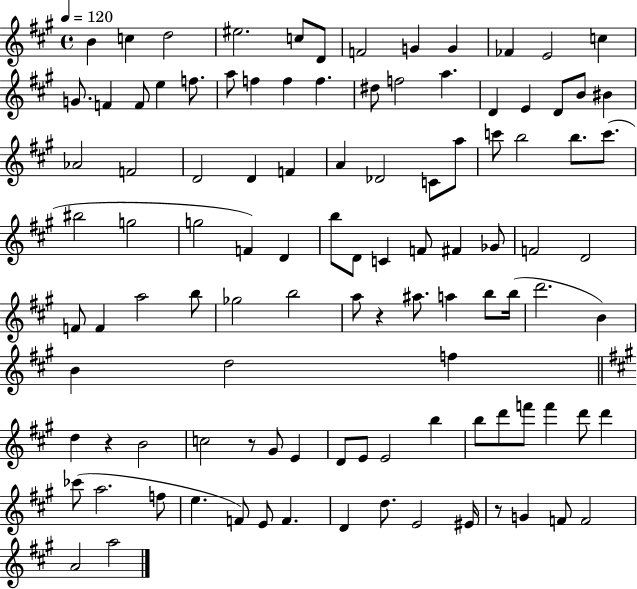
B4/q C5/q D5/h E#5/h. C5/e D4/e F4/h G4/q G4/q Fb4/q E4/h C5/q G4/e. F4/q F4/e E5/q F5/e. A5/e F5/q F5/q F5/q. D#5/e F5/h A5/q. D4/q E4/q D4/e B4/e B#4/q Ab4/h F4/h D4/h D4/q F4/q A4/q Db4/h C4/e A5/e C6/e B5/h B5/e. C6/e. B#5/h G5/h G5/h F4/q D4/q B5/e D4/e C4/q F4/e F#4/q Gb4/e F4/h D4/h F4/e F4/q A5/h B5/e Gb5/h B5/h A5/e R/q A#5/e. A5/q B5/e B5/s D6/h. B4/q B4/q D5/h F5/q D5/q R/q B4/h C5/h R/e G#4/e E4/q D4/e E4/e E4/h B5/q B5/e D6/e F6/e F6/q D6/e D6/q Cb6/e A5/h. F5/e E5/q. F4/e E4/e F4/q. D4/q D5/e. E4/h E#4/s R/e G4/q F4/e F4/h A4/h A5/h